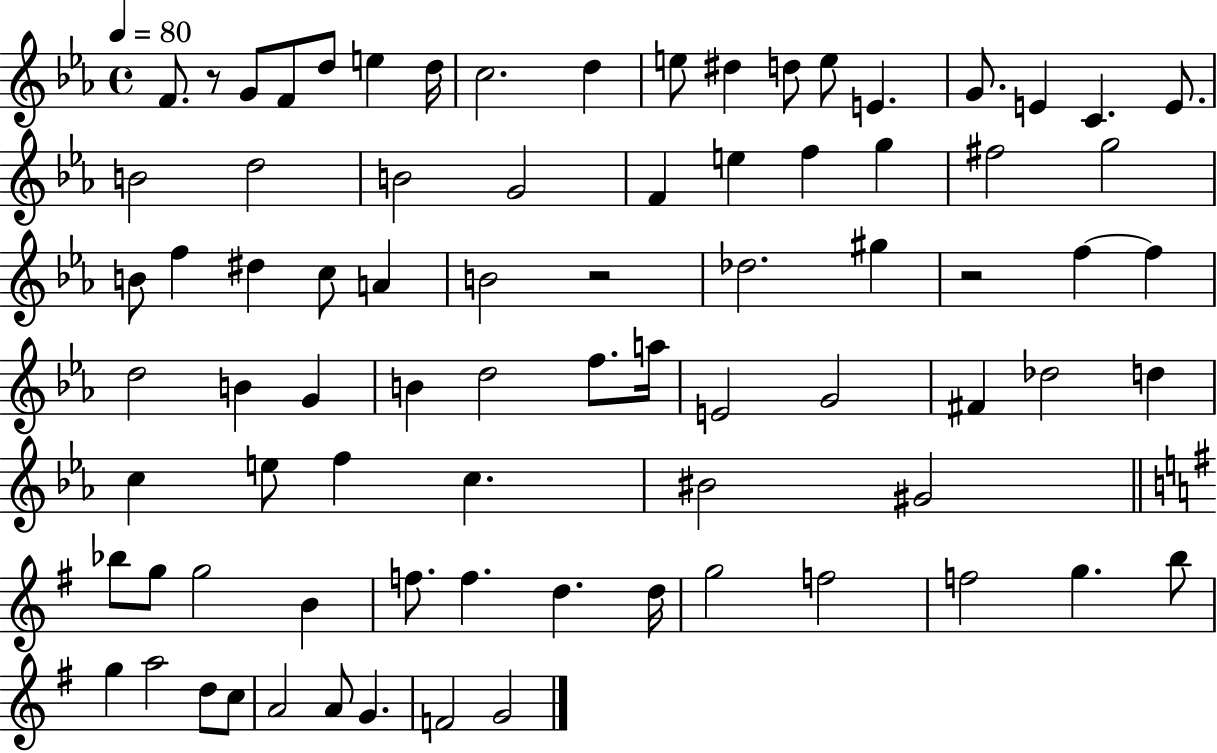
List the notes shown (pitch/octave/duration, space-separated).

F4/e. R/e G4/e F4/e D5/e E5/q D5/s C5/h. D5/q E5/e D#5/q D5/e E5/e E4/q. G4/e. E4/q C4/q. E4/e. B4/h D5/h B4/h G4/h F4/q E5/q F5/q G5/q F#5/h G5/h B4/e F5/q D#5/q C5/e A4/q B4/h R/h Db5/h. G#5/q R/h F5/q F5/q D5/h B4/q G4/q B4/q D5/h F5/e. A5/s E4/h G4/h F#4/q Db5/h D5/q C5/q E5/e F5/q C5/q. B#4/h G#4/h Bb5/e G5/e G5/h B4/q F5/e. F5/q. D5/q. D5/s G5/h F5/h F5/h G5/q. B5/e G5/q A5/h D5/e C5/e A4/h A4/e G4/q. F4/h G4/h